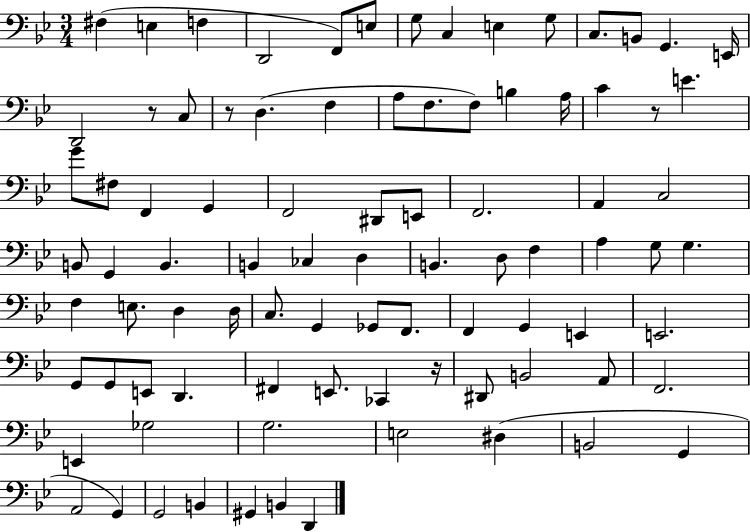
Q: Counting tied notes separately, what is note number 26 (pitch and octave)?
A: G4